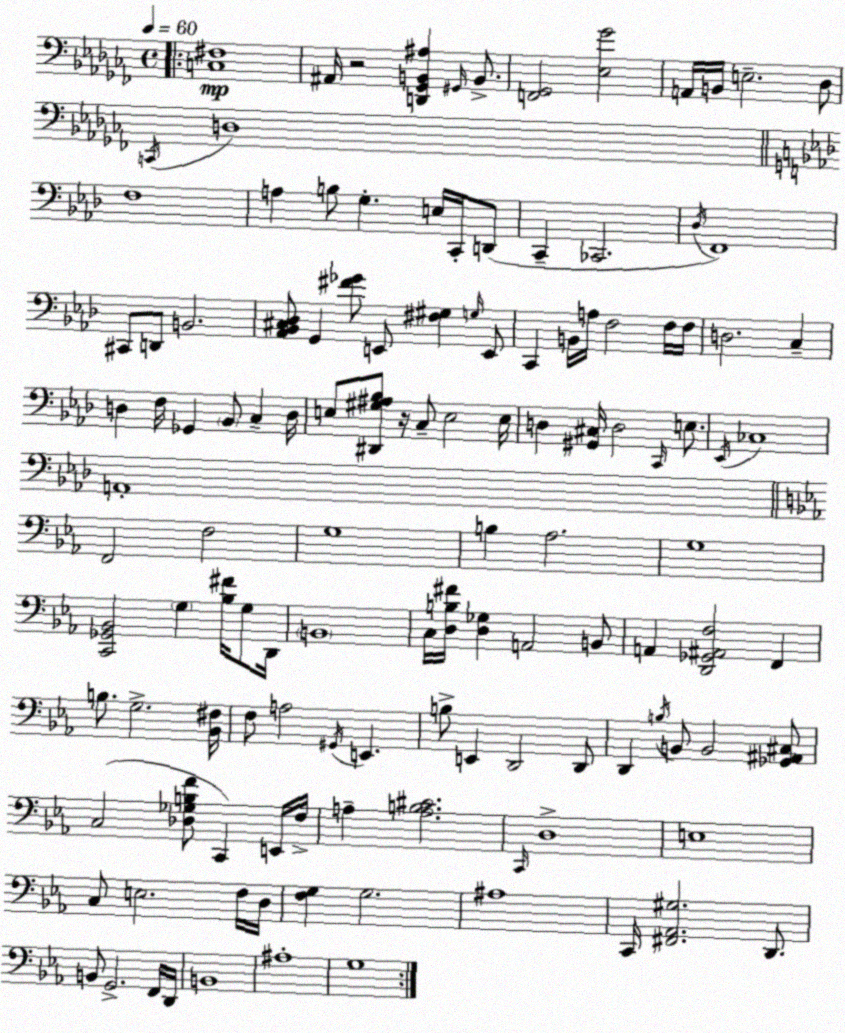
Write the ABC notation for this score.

X:1
T:
M:C
L:1/8
Q:1/4=60
K:Abm clef=bass
|: !mp![=C,^F,]8 | ^A,,/2 z4 [=D,,G,,=B,,^A,]2 {^G,,/2} !accent!=B,,3/2 | [=F,,G,,]4 [E,G]4 | =A,,/2 =B,,/2 !tenuto!=E,6 D, |
{/=C,,/2} =D,8 ||
K:Ab clef=bass
F,8 | =A,2 =B, .G,3 =E,/2 .C,,/2 (=D,, | !tenuto!C,,2 _C,,6 | {/D,/2} F,,8) |
^C,, =D,, =B,,6 | [A,,B,,^C,D,] G,,2 [^F_G] =E,, [^F,^G,]2 {=G,/2} =E,, | C,,2 =B,,/2 =A,/2 F,4 F,/2 F,/2 | =D,6 !tenuto!C,2 |
=D,2 F,/2 _G,,2 B,, !tenuto!C,2 =D,/2 | =E, [^D,,^G,^A,B,] z/2 !tenuto!C, =E,4 =E,/2 | =D,2 [^G,,^C,]/2 =D,4 {=C,,/2} =E,3/2 | {/E,,/2} _C,8 |
.=A,,8 ||
K:Eb clef=bass
F,,4 F,4 | G,8 | =B,2 A,6 | G,8 |
[C,,_G,,B,,]4 =G,2 [B,^F]/2 =G, D,,/2 | =B,,8 | C,/2 [D,=B,^F]/2 [D,_G,]2 =A,,4 =B,, | =A,,2 [D,,_G,,^A,,F,]4 F,,2 |
=B,3/2 !accent!G,6 [_B,,^F,]/2 | F, =A,4 {/^G,,/2} =E,,3 | !accent!=B, =E,,2 D,,4 D,, | D,,2 {/=B,/2} =B,, =B,,4 [_G,,^A,,^C,] |
(C,4 [_D,_G,=B,F] C,,2) =E,,/2 !accent!F,/2 | !tenuto!=A,2 [=A,=B,^C]6 | {C,,/2} !accent!D,8 | =E,8 |
C, =E,6 F,/2 D,/2 | [F,G,]2 G,6 | ^A,8 | C,,/2 [^F,,A,,^G,]6 D,,3/2 |
=B,, !accent!G,,6 F,,/2 D,,/2 | =B,,8 | .^A,8 | G,8 :|